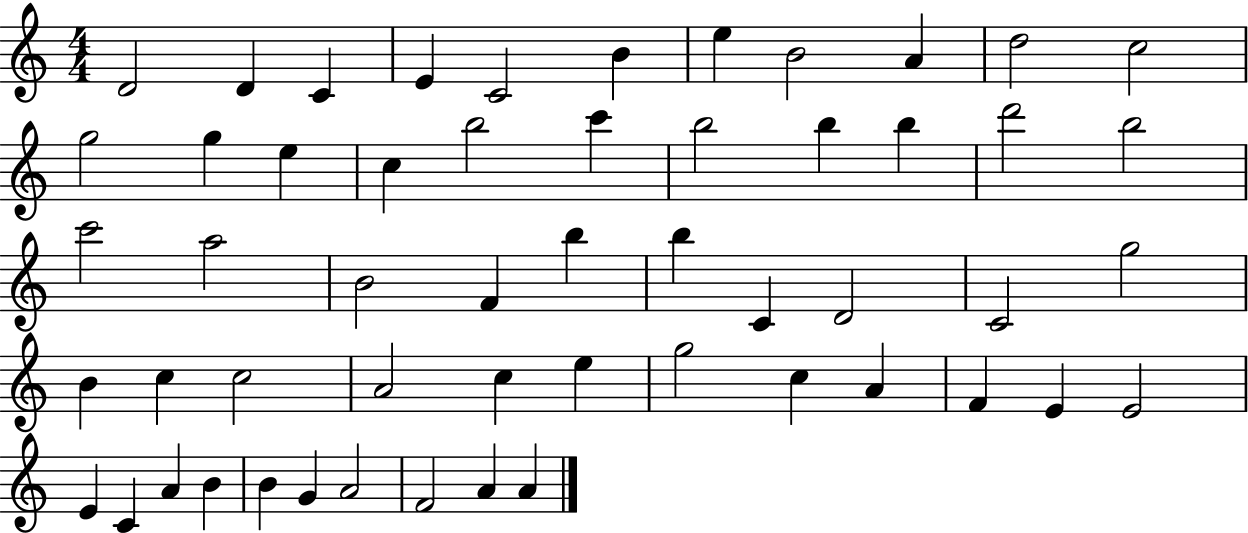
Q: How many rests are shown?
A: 0